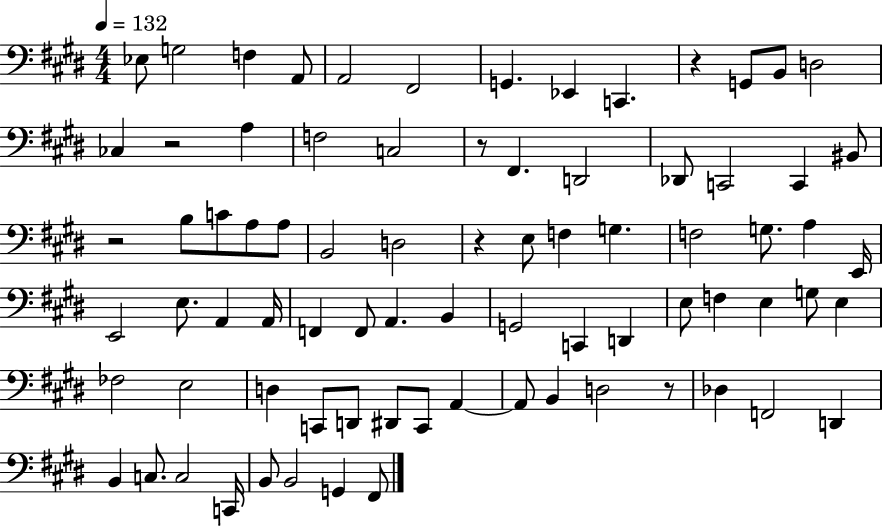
Eb3/e G3/h F3/q A2/e A2/h F#2/h G2/q. Eb2/q C2/q. R/q G2/e B2/e D3/h Cb3/q R/h A3/q F3/h C3/h R/e F#2/q. D2/h Db2/e C2/h C2/q B#2/e R/h B3/e C4/e A3/e A3/e B2/h D3/h R/q E3/e F3/q G3/q. F3/h G3/e. A3/q E2/s E2/h E3/e. A2/q A2/s F2/q F2/e A2/q. B2/q G2/h C2/q D2/q E3/e F3/q E3/q G3/e E3/q Fb3/h E3/h D3/q C2/e D2/e D#2/e C2/e A2/q A2/e B2/q D3/h R/e Db3/q F2/h D2/q B2/q C3/e. C3/h C2/s B2/e B2/h G2/q F#2/e